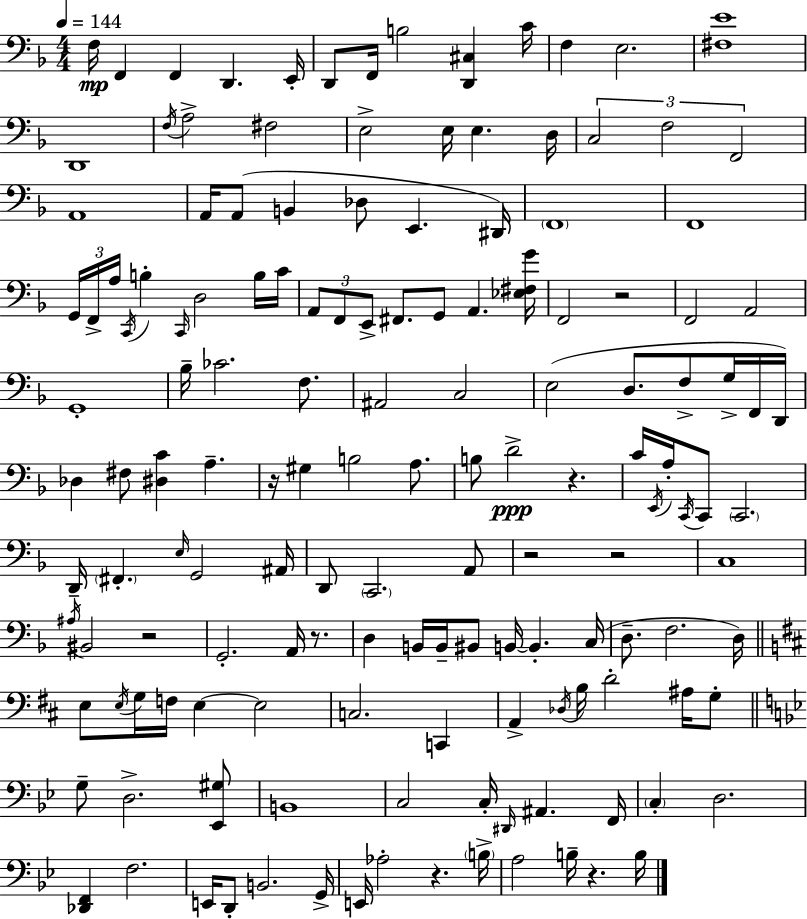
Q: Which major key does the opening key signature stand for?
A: F major